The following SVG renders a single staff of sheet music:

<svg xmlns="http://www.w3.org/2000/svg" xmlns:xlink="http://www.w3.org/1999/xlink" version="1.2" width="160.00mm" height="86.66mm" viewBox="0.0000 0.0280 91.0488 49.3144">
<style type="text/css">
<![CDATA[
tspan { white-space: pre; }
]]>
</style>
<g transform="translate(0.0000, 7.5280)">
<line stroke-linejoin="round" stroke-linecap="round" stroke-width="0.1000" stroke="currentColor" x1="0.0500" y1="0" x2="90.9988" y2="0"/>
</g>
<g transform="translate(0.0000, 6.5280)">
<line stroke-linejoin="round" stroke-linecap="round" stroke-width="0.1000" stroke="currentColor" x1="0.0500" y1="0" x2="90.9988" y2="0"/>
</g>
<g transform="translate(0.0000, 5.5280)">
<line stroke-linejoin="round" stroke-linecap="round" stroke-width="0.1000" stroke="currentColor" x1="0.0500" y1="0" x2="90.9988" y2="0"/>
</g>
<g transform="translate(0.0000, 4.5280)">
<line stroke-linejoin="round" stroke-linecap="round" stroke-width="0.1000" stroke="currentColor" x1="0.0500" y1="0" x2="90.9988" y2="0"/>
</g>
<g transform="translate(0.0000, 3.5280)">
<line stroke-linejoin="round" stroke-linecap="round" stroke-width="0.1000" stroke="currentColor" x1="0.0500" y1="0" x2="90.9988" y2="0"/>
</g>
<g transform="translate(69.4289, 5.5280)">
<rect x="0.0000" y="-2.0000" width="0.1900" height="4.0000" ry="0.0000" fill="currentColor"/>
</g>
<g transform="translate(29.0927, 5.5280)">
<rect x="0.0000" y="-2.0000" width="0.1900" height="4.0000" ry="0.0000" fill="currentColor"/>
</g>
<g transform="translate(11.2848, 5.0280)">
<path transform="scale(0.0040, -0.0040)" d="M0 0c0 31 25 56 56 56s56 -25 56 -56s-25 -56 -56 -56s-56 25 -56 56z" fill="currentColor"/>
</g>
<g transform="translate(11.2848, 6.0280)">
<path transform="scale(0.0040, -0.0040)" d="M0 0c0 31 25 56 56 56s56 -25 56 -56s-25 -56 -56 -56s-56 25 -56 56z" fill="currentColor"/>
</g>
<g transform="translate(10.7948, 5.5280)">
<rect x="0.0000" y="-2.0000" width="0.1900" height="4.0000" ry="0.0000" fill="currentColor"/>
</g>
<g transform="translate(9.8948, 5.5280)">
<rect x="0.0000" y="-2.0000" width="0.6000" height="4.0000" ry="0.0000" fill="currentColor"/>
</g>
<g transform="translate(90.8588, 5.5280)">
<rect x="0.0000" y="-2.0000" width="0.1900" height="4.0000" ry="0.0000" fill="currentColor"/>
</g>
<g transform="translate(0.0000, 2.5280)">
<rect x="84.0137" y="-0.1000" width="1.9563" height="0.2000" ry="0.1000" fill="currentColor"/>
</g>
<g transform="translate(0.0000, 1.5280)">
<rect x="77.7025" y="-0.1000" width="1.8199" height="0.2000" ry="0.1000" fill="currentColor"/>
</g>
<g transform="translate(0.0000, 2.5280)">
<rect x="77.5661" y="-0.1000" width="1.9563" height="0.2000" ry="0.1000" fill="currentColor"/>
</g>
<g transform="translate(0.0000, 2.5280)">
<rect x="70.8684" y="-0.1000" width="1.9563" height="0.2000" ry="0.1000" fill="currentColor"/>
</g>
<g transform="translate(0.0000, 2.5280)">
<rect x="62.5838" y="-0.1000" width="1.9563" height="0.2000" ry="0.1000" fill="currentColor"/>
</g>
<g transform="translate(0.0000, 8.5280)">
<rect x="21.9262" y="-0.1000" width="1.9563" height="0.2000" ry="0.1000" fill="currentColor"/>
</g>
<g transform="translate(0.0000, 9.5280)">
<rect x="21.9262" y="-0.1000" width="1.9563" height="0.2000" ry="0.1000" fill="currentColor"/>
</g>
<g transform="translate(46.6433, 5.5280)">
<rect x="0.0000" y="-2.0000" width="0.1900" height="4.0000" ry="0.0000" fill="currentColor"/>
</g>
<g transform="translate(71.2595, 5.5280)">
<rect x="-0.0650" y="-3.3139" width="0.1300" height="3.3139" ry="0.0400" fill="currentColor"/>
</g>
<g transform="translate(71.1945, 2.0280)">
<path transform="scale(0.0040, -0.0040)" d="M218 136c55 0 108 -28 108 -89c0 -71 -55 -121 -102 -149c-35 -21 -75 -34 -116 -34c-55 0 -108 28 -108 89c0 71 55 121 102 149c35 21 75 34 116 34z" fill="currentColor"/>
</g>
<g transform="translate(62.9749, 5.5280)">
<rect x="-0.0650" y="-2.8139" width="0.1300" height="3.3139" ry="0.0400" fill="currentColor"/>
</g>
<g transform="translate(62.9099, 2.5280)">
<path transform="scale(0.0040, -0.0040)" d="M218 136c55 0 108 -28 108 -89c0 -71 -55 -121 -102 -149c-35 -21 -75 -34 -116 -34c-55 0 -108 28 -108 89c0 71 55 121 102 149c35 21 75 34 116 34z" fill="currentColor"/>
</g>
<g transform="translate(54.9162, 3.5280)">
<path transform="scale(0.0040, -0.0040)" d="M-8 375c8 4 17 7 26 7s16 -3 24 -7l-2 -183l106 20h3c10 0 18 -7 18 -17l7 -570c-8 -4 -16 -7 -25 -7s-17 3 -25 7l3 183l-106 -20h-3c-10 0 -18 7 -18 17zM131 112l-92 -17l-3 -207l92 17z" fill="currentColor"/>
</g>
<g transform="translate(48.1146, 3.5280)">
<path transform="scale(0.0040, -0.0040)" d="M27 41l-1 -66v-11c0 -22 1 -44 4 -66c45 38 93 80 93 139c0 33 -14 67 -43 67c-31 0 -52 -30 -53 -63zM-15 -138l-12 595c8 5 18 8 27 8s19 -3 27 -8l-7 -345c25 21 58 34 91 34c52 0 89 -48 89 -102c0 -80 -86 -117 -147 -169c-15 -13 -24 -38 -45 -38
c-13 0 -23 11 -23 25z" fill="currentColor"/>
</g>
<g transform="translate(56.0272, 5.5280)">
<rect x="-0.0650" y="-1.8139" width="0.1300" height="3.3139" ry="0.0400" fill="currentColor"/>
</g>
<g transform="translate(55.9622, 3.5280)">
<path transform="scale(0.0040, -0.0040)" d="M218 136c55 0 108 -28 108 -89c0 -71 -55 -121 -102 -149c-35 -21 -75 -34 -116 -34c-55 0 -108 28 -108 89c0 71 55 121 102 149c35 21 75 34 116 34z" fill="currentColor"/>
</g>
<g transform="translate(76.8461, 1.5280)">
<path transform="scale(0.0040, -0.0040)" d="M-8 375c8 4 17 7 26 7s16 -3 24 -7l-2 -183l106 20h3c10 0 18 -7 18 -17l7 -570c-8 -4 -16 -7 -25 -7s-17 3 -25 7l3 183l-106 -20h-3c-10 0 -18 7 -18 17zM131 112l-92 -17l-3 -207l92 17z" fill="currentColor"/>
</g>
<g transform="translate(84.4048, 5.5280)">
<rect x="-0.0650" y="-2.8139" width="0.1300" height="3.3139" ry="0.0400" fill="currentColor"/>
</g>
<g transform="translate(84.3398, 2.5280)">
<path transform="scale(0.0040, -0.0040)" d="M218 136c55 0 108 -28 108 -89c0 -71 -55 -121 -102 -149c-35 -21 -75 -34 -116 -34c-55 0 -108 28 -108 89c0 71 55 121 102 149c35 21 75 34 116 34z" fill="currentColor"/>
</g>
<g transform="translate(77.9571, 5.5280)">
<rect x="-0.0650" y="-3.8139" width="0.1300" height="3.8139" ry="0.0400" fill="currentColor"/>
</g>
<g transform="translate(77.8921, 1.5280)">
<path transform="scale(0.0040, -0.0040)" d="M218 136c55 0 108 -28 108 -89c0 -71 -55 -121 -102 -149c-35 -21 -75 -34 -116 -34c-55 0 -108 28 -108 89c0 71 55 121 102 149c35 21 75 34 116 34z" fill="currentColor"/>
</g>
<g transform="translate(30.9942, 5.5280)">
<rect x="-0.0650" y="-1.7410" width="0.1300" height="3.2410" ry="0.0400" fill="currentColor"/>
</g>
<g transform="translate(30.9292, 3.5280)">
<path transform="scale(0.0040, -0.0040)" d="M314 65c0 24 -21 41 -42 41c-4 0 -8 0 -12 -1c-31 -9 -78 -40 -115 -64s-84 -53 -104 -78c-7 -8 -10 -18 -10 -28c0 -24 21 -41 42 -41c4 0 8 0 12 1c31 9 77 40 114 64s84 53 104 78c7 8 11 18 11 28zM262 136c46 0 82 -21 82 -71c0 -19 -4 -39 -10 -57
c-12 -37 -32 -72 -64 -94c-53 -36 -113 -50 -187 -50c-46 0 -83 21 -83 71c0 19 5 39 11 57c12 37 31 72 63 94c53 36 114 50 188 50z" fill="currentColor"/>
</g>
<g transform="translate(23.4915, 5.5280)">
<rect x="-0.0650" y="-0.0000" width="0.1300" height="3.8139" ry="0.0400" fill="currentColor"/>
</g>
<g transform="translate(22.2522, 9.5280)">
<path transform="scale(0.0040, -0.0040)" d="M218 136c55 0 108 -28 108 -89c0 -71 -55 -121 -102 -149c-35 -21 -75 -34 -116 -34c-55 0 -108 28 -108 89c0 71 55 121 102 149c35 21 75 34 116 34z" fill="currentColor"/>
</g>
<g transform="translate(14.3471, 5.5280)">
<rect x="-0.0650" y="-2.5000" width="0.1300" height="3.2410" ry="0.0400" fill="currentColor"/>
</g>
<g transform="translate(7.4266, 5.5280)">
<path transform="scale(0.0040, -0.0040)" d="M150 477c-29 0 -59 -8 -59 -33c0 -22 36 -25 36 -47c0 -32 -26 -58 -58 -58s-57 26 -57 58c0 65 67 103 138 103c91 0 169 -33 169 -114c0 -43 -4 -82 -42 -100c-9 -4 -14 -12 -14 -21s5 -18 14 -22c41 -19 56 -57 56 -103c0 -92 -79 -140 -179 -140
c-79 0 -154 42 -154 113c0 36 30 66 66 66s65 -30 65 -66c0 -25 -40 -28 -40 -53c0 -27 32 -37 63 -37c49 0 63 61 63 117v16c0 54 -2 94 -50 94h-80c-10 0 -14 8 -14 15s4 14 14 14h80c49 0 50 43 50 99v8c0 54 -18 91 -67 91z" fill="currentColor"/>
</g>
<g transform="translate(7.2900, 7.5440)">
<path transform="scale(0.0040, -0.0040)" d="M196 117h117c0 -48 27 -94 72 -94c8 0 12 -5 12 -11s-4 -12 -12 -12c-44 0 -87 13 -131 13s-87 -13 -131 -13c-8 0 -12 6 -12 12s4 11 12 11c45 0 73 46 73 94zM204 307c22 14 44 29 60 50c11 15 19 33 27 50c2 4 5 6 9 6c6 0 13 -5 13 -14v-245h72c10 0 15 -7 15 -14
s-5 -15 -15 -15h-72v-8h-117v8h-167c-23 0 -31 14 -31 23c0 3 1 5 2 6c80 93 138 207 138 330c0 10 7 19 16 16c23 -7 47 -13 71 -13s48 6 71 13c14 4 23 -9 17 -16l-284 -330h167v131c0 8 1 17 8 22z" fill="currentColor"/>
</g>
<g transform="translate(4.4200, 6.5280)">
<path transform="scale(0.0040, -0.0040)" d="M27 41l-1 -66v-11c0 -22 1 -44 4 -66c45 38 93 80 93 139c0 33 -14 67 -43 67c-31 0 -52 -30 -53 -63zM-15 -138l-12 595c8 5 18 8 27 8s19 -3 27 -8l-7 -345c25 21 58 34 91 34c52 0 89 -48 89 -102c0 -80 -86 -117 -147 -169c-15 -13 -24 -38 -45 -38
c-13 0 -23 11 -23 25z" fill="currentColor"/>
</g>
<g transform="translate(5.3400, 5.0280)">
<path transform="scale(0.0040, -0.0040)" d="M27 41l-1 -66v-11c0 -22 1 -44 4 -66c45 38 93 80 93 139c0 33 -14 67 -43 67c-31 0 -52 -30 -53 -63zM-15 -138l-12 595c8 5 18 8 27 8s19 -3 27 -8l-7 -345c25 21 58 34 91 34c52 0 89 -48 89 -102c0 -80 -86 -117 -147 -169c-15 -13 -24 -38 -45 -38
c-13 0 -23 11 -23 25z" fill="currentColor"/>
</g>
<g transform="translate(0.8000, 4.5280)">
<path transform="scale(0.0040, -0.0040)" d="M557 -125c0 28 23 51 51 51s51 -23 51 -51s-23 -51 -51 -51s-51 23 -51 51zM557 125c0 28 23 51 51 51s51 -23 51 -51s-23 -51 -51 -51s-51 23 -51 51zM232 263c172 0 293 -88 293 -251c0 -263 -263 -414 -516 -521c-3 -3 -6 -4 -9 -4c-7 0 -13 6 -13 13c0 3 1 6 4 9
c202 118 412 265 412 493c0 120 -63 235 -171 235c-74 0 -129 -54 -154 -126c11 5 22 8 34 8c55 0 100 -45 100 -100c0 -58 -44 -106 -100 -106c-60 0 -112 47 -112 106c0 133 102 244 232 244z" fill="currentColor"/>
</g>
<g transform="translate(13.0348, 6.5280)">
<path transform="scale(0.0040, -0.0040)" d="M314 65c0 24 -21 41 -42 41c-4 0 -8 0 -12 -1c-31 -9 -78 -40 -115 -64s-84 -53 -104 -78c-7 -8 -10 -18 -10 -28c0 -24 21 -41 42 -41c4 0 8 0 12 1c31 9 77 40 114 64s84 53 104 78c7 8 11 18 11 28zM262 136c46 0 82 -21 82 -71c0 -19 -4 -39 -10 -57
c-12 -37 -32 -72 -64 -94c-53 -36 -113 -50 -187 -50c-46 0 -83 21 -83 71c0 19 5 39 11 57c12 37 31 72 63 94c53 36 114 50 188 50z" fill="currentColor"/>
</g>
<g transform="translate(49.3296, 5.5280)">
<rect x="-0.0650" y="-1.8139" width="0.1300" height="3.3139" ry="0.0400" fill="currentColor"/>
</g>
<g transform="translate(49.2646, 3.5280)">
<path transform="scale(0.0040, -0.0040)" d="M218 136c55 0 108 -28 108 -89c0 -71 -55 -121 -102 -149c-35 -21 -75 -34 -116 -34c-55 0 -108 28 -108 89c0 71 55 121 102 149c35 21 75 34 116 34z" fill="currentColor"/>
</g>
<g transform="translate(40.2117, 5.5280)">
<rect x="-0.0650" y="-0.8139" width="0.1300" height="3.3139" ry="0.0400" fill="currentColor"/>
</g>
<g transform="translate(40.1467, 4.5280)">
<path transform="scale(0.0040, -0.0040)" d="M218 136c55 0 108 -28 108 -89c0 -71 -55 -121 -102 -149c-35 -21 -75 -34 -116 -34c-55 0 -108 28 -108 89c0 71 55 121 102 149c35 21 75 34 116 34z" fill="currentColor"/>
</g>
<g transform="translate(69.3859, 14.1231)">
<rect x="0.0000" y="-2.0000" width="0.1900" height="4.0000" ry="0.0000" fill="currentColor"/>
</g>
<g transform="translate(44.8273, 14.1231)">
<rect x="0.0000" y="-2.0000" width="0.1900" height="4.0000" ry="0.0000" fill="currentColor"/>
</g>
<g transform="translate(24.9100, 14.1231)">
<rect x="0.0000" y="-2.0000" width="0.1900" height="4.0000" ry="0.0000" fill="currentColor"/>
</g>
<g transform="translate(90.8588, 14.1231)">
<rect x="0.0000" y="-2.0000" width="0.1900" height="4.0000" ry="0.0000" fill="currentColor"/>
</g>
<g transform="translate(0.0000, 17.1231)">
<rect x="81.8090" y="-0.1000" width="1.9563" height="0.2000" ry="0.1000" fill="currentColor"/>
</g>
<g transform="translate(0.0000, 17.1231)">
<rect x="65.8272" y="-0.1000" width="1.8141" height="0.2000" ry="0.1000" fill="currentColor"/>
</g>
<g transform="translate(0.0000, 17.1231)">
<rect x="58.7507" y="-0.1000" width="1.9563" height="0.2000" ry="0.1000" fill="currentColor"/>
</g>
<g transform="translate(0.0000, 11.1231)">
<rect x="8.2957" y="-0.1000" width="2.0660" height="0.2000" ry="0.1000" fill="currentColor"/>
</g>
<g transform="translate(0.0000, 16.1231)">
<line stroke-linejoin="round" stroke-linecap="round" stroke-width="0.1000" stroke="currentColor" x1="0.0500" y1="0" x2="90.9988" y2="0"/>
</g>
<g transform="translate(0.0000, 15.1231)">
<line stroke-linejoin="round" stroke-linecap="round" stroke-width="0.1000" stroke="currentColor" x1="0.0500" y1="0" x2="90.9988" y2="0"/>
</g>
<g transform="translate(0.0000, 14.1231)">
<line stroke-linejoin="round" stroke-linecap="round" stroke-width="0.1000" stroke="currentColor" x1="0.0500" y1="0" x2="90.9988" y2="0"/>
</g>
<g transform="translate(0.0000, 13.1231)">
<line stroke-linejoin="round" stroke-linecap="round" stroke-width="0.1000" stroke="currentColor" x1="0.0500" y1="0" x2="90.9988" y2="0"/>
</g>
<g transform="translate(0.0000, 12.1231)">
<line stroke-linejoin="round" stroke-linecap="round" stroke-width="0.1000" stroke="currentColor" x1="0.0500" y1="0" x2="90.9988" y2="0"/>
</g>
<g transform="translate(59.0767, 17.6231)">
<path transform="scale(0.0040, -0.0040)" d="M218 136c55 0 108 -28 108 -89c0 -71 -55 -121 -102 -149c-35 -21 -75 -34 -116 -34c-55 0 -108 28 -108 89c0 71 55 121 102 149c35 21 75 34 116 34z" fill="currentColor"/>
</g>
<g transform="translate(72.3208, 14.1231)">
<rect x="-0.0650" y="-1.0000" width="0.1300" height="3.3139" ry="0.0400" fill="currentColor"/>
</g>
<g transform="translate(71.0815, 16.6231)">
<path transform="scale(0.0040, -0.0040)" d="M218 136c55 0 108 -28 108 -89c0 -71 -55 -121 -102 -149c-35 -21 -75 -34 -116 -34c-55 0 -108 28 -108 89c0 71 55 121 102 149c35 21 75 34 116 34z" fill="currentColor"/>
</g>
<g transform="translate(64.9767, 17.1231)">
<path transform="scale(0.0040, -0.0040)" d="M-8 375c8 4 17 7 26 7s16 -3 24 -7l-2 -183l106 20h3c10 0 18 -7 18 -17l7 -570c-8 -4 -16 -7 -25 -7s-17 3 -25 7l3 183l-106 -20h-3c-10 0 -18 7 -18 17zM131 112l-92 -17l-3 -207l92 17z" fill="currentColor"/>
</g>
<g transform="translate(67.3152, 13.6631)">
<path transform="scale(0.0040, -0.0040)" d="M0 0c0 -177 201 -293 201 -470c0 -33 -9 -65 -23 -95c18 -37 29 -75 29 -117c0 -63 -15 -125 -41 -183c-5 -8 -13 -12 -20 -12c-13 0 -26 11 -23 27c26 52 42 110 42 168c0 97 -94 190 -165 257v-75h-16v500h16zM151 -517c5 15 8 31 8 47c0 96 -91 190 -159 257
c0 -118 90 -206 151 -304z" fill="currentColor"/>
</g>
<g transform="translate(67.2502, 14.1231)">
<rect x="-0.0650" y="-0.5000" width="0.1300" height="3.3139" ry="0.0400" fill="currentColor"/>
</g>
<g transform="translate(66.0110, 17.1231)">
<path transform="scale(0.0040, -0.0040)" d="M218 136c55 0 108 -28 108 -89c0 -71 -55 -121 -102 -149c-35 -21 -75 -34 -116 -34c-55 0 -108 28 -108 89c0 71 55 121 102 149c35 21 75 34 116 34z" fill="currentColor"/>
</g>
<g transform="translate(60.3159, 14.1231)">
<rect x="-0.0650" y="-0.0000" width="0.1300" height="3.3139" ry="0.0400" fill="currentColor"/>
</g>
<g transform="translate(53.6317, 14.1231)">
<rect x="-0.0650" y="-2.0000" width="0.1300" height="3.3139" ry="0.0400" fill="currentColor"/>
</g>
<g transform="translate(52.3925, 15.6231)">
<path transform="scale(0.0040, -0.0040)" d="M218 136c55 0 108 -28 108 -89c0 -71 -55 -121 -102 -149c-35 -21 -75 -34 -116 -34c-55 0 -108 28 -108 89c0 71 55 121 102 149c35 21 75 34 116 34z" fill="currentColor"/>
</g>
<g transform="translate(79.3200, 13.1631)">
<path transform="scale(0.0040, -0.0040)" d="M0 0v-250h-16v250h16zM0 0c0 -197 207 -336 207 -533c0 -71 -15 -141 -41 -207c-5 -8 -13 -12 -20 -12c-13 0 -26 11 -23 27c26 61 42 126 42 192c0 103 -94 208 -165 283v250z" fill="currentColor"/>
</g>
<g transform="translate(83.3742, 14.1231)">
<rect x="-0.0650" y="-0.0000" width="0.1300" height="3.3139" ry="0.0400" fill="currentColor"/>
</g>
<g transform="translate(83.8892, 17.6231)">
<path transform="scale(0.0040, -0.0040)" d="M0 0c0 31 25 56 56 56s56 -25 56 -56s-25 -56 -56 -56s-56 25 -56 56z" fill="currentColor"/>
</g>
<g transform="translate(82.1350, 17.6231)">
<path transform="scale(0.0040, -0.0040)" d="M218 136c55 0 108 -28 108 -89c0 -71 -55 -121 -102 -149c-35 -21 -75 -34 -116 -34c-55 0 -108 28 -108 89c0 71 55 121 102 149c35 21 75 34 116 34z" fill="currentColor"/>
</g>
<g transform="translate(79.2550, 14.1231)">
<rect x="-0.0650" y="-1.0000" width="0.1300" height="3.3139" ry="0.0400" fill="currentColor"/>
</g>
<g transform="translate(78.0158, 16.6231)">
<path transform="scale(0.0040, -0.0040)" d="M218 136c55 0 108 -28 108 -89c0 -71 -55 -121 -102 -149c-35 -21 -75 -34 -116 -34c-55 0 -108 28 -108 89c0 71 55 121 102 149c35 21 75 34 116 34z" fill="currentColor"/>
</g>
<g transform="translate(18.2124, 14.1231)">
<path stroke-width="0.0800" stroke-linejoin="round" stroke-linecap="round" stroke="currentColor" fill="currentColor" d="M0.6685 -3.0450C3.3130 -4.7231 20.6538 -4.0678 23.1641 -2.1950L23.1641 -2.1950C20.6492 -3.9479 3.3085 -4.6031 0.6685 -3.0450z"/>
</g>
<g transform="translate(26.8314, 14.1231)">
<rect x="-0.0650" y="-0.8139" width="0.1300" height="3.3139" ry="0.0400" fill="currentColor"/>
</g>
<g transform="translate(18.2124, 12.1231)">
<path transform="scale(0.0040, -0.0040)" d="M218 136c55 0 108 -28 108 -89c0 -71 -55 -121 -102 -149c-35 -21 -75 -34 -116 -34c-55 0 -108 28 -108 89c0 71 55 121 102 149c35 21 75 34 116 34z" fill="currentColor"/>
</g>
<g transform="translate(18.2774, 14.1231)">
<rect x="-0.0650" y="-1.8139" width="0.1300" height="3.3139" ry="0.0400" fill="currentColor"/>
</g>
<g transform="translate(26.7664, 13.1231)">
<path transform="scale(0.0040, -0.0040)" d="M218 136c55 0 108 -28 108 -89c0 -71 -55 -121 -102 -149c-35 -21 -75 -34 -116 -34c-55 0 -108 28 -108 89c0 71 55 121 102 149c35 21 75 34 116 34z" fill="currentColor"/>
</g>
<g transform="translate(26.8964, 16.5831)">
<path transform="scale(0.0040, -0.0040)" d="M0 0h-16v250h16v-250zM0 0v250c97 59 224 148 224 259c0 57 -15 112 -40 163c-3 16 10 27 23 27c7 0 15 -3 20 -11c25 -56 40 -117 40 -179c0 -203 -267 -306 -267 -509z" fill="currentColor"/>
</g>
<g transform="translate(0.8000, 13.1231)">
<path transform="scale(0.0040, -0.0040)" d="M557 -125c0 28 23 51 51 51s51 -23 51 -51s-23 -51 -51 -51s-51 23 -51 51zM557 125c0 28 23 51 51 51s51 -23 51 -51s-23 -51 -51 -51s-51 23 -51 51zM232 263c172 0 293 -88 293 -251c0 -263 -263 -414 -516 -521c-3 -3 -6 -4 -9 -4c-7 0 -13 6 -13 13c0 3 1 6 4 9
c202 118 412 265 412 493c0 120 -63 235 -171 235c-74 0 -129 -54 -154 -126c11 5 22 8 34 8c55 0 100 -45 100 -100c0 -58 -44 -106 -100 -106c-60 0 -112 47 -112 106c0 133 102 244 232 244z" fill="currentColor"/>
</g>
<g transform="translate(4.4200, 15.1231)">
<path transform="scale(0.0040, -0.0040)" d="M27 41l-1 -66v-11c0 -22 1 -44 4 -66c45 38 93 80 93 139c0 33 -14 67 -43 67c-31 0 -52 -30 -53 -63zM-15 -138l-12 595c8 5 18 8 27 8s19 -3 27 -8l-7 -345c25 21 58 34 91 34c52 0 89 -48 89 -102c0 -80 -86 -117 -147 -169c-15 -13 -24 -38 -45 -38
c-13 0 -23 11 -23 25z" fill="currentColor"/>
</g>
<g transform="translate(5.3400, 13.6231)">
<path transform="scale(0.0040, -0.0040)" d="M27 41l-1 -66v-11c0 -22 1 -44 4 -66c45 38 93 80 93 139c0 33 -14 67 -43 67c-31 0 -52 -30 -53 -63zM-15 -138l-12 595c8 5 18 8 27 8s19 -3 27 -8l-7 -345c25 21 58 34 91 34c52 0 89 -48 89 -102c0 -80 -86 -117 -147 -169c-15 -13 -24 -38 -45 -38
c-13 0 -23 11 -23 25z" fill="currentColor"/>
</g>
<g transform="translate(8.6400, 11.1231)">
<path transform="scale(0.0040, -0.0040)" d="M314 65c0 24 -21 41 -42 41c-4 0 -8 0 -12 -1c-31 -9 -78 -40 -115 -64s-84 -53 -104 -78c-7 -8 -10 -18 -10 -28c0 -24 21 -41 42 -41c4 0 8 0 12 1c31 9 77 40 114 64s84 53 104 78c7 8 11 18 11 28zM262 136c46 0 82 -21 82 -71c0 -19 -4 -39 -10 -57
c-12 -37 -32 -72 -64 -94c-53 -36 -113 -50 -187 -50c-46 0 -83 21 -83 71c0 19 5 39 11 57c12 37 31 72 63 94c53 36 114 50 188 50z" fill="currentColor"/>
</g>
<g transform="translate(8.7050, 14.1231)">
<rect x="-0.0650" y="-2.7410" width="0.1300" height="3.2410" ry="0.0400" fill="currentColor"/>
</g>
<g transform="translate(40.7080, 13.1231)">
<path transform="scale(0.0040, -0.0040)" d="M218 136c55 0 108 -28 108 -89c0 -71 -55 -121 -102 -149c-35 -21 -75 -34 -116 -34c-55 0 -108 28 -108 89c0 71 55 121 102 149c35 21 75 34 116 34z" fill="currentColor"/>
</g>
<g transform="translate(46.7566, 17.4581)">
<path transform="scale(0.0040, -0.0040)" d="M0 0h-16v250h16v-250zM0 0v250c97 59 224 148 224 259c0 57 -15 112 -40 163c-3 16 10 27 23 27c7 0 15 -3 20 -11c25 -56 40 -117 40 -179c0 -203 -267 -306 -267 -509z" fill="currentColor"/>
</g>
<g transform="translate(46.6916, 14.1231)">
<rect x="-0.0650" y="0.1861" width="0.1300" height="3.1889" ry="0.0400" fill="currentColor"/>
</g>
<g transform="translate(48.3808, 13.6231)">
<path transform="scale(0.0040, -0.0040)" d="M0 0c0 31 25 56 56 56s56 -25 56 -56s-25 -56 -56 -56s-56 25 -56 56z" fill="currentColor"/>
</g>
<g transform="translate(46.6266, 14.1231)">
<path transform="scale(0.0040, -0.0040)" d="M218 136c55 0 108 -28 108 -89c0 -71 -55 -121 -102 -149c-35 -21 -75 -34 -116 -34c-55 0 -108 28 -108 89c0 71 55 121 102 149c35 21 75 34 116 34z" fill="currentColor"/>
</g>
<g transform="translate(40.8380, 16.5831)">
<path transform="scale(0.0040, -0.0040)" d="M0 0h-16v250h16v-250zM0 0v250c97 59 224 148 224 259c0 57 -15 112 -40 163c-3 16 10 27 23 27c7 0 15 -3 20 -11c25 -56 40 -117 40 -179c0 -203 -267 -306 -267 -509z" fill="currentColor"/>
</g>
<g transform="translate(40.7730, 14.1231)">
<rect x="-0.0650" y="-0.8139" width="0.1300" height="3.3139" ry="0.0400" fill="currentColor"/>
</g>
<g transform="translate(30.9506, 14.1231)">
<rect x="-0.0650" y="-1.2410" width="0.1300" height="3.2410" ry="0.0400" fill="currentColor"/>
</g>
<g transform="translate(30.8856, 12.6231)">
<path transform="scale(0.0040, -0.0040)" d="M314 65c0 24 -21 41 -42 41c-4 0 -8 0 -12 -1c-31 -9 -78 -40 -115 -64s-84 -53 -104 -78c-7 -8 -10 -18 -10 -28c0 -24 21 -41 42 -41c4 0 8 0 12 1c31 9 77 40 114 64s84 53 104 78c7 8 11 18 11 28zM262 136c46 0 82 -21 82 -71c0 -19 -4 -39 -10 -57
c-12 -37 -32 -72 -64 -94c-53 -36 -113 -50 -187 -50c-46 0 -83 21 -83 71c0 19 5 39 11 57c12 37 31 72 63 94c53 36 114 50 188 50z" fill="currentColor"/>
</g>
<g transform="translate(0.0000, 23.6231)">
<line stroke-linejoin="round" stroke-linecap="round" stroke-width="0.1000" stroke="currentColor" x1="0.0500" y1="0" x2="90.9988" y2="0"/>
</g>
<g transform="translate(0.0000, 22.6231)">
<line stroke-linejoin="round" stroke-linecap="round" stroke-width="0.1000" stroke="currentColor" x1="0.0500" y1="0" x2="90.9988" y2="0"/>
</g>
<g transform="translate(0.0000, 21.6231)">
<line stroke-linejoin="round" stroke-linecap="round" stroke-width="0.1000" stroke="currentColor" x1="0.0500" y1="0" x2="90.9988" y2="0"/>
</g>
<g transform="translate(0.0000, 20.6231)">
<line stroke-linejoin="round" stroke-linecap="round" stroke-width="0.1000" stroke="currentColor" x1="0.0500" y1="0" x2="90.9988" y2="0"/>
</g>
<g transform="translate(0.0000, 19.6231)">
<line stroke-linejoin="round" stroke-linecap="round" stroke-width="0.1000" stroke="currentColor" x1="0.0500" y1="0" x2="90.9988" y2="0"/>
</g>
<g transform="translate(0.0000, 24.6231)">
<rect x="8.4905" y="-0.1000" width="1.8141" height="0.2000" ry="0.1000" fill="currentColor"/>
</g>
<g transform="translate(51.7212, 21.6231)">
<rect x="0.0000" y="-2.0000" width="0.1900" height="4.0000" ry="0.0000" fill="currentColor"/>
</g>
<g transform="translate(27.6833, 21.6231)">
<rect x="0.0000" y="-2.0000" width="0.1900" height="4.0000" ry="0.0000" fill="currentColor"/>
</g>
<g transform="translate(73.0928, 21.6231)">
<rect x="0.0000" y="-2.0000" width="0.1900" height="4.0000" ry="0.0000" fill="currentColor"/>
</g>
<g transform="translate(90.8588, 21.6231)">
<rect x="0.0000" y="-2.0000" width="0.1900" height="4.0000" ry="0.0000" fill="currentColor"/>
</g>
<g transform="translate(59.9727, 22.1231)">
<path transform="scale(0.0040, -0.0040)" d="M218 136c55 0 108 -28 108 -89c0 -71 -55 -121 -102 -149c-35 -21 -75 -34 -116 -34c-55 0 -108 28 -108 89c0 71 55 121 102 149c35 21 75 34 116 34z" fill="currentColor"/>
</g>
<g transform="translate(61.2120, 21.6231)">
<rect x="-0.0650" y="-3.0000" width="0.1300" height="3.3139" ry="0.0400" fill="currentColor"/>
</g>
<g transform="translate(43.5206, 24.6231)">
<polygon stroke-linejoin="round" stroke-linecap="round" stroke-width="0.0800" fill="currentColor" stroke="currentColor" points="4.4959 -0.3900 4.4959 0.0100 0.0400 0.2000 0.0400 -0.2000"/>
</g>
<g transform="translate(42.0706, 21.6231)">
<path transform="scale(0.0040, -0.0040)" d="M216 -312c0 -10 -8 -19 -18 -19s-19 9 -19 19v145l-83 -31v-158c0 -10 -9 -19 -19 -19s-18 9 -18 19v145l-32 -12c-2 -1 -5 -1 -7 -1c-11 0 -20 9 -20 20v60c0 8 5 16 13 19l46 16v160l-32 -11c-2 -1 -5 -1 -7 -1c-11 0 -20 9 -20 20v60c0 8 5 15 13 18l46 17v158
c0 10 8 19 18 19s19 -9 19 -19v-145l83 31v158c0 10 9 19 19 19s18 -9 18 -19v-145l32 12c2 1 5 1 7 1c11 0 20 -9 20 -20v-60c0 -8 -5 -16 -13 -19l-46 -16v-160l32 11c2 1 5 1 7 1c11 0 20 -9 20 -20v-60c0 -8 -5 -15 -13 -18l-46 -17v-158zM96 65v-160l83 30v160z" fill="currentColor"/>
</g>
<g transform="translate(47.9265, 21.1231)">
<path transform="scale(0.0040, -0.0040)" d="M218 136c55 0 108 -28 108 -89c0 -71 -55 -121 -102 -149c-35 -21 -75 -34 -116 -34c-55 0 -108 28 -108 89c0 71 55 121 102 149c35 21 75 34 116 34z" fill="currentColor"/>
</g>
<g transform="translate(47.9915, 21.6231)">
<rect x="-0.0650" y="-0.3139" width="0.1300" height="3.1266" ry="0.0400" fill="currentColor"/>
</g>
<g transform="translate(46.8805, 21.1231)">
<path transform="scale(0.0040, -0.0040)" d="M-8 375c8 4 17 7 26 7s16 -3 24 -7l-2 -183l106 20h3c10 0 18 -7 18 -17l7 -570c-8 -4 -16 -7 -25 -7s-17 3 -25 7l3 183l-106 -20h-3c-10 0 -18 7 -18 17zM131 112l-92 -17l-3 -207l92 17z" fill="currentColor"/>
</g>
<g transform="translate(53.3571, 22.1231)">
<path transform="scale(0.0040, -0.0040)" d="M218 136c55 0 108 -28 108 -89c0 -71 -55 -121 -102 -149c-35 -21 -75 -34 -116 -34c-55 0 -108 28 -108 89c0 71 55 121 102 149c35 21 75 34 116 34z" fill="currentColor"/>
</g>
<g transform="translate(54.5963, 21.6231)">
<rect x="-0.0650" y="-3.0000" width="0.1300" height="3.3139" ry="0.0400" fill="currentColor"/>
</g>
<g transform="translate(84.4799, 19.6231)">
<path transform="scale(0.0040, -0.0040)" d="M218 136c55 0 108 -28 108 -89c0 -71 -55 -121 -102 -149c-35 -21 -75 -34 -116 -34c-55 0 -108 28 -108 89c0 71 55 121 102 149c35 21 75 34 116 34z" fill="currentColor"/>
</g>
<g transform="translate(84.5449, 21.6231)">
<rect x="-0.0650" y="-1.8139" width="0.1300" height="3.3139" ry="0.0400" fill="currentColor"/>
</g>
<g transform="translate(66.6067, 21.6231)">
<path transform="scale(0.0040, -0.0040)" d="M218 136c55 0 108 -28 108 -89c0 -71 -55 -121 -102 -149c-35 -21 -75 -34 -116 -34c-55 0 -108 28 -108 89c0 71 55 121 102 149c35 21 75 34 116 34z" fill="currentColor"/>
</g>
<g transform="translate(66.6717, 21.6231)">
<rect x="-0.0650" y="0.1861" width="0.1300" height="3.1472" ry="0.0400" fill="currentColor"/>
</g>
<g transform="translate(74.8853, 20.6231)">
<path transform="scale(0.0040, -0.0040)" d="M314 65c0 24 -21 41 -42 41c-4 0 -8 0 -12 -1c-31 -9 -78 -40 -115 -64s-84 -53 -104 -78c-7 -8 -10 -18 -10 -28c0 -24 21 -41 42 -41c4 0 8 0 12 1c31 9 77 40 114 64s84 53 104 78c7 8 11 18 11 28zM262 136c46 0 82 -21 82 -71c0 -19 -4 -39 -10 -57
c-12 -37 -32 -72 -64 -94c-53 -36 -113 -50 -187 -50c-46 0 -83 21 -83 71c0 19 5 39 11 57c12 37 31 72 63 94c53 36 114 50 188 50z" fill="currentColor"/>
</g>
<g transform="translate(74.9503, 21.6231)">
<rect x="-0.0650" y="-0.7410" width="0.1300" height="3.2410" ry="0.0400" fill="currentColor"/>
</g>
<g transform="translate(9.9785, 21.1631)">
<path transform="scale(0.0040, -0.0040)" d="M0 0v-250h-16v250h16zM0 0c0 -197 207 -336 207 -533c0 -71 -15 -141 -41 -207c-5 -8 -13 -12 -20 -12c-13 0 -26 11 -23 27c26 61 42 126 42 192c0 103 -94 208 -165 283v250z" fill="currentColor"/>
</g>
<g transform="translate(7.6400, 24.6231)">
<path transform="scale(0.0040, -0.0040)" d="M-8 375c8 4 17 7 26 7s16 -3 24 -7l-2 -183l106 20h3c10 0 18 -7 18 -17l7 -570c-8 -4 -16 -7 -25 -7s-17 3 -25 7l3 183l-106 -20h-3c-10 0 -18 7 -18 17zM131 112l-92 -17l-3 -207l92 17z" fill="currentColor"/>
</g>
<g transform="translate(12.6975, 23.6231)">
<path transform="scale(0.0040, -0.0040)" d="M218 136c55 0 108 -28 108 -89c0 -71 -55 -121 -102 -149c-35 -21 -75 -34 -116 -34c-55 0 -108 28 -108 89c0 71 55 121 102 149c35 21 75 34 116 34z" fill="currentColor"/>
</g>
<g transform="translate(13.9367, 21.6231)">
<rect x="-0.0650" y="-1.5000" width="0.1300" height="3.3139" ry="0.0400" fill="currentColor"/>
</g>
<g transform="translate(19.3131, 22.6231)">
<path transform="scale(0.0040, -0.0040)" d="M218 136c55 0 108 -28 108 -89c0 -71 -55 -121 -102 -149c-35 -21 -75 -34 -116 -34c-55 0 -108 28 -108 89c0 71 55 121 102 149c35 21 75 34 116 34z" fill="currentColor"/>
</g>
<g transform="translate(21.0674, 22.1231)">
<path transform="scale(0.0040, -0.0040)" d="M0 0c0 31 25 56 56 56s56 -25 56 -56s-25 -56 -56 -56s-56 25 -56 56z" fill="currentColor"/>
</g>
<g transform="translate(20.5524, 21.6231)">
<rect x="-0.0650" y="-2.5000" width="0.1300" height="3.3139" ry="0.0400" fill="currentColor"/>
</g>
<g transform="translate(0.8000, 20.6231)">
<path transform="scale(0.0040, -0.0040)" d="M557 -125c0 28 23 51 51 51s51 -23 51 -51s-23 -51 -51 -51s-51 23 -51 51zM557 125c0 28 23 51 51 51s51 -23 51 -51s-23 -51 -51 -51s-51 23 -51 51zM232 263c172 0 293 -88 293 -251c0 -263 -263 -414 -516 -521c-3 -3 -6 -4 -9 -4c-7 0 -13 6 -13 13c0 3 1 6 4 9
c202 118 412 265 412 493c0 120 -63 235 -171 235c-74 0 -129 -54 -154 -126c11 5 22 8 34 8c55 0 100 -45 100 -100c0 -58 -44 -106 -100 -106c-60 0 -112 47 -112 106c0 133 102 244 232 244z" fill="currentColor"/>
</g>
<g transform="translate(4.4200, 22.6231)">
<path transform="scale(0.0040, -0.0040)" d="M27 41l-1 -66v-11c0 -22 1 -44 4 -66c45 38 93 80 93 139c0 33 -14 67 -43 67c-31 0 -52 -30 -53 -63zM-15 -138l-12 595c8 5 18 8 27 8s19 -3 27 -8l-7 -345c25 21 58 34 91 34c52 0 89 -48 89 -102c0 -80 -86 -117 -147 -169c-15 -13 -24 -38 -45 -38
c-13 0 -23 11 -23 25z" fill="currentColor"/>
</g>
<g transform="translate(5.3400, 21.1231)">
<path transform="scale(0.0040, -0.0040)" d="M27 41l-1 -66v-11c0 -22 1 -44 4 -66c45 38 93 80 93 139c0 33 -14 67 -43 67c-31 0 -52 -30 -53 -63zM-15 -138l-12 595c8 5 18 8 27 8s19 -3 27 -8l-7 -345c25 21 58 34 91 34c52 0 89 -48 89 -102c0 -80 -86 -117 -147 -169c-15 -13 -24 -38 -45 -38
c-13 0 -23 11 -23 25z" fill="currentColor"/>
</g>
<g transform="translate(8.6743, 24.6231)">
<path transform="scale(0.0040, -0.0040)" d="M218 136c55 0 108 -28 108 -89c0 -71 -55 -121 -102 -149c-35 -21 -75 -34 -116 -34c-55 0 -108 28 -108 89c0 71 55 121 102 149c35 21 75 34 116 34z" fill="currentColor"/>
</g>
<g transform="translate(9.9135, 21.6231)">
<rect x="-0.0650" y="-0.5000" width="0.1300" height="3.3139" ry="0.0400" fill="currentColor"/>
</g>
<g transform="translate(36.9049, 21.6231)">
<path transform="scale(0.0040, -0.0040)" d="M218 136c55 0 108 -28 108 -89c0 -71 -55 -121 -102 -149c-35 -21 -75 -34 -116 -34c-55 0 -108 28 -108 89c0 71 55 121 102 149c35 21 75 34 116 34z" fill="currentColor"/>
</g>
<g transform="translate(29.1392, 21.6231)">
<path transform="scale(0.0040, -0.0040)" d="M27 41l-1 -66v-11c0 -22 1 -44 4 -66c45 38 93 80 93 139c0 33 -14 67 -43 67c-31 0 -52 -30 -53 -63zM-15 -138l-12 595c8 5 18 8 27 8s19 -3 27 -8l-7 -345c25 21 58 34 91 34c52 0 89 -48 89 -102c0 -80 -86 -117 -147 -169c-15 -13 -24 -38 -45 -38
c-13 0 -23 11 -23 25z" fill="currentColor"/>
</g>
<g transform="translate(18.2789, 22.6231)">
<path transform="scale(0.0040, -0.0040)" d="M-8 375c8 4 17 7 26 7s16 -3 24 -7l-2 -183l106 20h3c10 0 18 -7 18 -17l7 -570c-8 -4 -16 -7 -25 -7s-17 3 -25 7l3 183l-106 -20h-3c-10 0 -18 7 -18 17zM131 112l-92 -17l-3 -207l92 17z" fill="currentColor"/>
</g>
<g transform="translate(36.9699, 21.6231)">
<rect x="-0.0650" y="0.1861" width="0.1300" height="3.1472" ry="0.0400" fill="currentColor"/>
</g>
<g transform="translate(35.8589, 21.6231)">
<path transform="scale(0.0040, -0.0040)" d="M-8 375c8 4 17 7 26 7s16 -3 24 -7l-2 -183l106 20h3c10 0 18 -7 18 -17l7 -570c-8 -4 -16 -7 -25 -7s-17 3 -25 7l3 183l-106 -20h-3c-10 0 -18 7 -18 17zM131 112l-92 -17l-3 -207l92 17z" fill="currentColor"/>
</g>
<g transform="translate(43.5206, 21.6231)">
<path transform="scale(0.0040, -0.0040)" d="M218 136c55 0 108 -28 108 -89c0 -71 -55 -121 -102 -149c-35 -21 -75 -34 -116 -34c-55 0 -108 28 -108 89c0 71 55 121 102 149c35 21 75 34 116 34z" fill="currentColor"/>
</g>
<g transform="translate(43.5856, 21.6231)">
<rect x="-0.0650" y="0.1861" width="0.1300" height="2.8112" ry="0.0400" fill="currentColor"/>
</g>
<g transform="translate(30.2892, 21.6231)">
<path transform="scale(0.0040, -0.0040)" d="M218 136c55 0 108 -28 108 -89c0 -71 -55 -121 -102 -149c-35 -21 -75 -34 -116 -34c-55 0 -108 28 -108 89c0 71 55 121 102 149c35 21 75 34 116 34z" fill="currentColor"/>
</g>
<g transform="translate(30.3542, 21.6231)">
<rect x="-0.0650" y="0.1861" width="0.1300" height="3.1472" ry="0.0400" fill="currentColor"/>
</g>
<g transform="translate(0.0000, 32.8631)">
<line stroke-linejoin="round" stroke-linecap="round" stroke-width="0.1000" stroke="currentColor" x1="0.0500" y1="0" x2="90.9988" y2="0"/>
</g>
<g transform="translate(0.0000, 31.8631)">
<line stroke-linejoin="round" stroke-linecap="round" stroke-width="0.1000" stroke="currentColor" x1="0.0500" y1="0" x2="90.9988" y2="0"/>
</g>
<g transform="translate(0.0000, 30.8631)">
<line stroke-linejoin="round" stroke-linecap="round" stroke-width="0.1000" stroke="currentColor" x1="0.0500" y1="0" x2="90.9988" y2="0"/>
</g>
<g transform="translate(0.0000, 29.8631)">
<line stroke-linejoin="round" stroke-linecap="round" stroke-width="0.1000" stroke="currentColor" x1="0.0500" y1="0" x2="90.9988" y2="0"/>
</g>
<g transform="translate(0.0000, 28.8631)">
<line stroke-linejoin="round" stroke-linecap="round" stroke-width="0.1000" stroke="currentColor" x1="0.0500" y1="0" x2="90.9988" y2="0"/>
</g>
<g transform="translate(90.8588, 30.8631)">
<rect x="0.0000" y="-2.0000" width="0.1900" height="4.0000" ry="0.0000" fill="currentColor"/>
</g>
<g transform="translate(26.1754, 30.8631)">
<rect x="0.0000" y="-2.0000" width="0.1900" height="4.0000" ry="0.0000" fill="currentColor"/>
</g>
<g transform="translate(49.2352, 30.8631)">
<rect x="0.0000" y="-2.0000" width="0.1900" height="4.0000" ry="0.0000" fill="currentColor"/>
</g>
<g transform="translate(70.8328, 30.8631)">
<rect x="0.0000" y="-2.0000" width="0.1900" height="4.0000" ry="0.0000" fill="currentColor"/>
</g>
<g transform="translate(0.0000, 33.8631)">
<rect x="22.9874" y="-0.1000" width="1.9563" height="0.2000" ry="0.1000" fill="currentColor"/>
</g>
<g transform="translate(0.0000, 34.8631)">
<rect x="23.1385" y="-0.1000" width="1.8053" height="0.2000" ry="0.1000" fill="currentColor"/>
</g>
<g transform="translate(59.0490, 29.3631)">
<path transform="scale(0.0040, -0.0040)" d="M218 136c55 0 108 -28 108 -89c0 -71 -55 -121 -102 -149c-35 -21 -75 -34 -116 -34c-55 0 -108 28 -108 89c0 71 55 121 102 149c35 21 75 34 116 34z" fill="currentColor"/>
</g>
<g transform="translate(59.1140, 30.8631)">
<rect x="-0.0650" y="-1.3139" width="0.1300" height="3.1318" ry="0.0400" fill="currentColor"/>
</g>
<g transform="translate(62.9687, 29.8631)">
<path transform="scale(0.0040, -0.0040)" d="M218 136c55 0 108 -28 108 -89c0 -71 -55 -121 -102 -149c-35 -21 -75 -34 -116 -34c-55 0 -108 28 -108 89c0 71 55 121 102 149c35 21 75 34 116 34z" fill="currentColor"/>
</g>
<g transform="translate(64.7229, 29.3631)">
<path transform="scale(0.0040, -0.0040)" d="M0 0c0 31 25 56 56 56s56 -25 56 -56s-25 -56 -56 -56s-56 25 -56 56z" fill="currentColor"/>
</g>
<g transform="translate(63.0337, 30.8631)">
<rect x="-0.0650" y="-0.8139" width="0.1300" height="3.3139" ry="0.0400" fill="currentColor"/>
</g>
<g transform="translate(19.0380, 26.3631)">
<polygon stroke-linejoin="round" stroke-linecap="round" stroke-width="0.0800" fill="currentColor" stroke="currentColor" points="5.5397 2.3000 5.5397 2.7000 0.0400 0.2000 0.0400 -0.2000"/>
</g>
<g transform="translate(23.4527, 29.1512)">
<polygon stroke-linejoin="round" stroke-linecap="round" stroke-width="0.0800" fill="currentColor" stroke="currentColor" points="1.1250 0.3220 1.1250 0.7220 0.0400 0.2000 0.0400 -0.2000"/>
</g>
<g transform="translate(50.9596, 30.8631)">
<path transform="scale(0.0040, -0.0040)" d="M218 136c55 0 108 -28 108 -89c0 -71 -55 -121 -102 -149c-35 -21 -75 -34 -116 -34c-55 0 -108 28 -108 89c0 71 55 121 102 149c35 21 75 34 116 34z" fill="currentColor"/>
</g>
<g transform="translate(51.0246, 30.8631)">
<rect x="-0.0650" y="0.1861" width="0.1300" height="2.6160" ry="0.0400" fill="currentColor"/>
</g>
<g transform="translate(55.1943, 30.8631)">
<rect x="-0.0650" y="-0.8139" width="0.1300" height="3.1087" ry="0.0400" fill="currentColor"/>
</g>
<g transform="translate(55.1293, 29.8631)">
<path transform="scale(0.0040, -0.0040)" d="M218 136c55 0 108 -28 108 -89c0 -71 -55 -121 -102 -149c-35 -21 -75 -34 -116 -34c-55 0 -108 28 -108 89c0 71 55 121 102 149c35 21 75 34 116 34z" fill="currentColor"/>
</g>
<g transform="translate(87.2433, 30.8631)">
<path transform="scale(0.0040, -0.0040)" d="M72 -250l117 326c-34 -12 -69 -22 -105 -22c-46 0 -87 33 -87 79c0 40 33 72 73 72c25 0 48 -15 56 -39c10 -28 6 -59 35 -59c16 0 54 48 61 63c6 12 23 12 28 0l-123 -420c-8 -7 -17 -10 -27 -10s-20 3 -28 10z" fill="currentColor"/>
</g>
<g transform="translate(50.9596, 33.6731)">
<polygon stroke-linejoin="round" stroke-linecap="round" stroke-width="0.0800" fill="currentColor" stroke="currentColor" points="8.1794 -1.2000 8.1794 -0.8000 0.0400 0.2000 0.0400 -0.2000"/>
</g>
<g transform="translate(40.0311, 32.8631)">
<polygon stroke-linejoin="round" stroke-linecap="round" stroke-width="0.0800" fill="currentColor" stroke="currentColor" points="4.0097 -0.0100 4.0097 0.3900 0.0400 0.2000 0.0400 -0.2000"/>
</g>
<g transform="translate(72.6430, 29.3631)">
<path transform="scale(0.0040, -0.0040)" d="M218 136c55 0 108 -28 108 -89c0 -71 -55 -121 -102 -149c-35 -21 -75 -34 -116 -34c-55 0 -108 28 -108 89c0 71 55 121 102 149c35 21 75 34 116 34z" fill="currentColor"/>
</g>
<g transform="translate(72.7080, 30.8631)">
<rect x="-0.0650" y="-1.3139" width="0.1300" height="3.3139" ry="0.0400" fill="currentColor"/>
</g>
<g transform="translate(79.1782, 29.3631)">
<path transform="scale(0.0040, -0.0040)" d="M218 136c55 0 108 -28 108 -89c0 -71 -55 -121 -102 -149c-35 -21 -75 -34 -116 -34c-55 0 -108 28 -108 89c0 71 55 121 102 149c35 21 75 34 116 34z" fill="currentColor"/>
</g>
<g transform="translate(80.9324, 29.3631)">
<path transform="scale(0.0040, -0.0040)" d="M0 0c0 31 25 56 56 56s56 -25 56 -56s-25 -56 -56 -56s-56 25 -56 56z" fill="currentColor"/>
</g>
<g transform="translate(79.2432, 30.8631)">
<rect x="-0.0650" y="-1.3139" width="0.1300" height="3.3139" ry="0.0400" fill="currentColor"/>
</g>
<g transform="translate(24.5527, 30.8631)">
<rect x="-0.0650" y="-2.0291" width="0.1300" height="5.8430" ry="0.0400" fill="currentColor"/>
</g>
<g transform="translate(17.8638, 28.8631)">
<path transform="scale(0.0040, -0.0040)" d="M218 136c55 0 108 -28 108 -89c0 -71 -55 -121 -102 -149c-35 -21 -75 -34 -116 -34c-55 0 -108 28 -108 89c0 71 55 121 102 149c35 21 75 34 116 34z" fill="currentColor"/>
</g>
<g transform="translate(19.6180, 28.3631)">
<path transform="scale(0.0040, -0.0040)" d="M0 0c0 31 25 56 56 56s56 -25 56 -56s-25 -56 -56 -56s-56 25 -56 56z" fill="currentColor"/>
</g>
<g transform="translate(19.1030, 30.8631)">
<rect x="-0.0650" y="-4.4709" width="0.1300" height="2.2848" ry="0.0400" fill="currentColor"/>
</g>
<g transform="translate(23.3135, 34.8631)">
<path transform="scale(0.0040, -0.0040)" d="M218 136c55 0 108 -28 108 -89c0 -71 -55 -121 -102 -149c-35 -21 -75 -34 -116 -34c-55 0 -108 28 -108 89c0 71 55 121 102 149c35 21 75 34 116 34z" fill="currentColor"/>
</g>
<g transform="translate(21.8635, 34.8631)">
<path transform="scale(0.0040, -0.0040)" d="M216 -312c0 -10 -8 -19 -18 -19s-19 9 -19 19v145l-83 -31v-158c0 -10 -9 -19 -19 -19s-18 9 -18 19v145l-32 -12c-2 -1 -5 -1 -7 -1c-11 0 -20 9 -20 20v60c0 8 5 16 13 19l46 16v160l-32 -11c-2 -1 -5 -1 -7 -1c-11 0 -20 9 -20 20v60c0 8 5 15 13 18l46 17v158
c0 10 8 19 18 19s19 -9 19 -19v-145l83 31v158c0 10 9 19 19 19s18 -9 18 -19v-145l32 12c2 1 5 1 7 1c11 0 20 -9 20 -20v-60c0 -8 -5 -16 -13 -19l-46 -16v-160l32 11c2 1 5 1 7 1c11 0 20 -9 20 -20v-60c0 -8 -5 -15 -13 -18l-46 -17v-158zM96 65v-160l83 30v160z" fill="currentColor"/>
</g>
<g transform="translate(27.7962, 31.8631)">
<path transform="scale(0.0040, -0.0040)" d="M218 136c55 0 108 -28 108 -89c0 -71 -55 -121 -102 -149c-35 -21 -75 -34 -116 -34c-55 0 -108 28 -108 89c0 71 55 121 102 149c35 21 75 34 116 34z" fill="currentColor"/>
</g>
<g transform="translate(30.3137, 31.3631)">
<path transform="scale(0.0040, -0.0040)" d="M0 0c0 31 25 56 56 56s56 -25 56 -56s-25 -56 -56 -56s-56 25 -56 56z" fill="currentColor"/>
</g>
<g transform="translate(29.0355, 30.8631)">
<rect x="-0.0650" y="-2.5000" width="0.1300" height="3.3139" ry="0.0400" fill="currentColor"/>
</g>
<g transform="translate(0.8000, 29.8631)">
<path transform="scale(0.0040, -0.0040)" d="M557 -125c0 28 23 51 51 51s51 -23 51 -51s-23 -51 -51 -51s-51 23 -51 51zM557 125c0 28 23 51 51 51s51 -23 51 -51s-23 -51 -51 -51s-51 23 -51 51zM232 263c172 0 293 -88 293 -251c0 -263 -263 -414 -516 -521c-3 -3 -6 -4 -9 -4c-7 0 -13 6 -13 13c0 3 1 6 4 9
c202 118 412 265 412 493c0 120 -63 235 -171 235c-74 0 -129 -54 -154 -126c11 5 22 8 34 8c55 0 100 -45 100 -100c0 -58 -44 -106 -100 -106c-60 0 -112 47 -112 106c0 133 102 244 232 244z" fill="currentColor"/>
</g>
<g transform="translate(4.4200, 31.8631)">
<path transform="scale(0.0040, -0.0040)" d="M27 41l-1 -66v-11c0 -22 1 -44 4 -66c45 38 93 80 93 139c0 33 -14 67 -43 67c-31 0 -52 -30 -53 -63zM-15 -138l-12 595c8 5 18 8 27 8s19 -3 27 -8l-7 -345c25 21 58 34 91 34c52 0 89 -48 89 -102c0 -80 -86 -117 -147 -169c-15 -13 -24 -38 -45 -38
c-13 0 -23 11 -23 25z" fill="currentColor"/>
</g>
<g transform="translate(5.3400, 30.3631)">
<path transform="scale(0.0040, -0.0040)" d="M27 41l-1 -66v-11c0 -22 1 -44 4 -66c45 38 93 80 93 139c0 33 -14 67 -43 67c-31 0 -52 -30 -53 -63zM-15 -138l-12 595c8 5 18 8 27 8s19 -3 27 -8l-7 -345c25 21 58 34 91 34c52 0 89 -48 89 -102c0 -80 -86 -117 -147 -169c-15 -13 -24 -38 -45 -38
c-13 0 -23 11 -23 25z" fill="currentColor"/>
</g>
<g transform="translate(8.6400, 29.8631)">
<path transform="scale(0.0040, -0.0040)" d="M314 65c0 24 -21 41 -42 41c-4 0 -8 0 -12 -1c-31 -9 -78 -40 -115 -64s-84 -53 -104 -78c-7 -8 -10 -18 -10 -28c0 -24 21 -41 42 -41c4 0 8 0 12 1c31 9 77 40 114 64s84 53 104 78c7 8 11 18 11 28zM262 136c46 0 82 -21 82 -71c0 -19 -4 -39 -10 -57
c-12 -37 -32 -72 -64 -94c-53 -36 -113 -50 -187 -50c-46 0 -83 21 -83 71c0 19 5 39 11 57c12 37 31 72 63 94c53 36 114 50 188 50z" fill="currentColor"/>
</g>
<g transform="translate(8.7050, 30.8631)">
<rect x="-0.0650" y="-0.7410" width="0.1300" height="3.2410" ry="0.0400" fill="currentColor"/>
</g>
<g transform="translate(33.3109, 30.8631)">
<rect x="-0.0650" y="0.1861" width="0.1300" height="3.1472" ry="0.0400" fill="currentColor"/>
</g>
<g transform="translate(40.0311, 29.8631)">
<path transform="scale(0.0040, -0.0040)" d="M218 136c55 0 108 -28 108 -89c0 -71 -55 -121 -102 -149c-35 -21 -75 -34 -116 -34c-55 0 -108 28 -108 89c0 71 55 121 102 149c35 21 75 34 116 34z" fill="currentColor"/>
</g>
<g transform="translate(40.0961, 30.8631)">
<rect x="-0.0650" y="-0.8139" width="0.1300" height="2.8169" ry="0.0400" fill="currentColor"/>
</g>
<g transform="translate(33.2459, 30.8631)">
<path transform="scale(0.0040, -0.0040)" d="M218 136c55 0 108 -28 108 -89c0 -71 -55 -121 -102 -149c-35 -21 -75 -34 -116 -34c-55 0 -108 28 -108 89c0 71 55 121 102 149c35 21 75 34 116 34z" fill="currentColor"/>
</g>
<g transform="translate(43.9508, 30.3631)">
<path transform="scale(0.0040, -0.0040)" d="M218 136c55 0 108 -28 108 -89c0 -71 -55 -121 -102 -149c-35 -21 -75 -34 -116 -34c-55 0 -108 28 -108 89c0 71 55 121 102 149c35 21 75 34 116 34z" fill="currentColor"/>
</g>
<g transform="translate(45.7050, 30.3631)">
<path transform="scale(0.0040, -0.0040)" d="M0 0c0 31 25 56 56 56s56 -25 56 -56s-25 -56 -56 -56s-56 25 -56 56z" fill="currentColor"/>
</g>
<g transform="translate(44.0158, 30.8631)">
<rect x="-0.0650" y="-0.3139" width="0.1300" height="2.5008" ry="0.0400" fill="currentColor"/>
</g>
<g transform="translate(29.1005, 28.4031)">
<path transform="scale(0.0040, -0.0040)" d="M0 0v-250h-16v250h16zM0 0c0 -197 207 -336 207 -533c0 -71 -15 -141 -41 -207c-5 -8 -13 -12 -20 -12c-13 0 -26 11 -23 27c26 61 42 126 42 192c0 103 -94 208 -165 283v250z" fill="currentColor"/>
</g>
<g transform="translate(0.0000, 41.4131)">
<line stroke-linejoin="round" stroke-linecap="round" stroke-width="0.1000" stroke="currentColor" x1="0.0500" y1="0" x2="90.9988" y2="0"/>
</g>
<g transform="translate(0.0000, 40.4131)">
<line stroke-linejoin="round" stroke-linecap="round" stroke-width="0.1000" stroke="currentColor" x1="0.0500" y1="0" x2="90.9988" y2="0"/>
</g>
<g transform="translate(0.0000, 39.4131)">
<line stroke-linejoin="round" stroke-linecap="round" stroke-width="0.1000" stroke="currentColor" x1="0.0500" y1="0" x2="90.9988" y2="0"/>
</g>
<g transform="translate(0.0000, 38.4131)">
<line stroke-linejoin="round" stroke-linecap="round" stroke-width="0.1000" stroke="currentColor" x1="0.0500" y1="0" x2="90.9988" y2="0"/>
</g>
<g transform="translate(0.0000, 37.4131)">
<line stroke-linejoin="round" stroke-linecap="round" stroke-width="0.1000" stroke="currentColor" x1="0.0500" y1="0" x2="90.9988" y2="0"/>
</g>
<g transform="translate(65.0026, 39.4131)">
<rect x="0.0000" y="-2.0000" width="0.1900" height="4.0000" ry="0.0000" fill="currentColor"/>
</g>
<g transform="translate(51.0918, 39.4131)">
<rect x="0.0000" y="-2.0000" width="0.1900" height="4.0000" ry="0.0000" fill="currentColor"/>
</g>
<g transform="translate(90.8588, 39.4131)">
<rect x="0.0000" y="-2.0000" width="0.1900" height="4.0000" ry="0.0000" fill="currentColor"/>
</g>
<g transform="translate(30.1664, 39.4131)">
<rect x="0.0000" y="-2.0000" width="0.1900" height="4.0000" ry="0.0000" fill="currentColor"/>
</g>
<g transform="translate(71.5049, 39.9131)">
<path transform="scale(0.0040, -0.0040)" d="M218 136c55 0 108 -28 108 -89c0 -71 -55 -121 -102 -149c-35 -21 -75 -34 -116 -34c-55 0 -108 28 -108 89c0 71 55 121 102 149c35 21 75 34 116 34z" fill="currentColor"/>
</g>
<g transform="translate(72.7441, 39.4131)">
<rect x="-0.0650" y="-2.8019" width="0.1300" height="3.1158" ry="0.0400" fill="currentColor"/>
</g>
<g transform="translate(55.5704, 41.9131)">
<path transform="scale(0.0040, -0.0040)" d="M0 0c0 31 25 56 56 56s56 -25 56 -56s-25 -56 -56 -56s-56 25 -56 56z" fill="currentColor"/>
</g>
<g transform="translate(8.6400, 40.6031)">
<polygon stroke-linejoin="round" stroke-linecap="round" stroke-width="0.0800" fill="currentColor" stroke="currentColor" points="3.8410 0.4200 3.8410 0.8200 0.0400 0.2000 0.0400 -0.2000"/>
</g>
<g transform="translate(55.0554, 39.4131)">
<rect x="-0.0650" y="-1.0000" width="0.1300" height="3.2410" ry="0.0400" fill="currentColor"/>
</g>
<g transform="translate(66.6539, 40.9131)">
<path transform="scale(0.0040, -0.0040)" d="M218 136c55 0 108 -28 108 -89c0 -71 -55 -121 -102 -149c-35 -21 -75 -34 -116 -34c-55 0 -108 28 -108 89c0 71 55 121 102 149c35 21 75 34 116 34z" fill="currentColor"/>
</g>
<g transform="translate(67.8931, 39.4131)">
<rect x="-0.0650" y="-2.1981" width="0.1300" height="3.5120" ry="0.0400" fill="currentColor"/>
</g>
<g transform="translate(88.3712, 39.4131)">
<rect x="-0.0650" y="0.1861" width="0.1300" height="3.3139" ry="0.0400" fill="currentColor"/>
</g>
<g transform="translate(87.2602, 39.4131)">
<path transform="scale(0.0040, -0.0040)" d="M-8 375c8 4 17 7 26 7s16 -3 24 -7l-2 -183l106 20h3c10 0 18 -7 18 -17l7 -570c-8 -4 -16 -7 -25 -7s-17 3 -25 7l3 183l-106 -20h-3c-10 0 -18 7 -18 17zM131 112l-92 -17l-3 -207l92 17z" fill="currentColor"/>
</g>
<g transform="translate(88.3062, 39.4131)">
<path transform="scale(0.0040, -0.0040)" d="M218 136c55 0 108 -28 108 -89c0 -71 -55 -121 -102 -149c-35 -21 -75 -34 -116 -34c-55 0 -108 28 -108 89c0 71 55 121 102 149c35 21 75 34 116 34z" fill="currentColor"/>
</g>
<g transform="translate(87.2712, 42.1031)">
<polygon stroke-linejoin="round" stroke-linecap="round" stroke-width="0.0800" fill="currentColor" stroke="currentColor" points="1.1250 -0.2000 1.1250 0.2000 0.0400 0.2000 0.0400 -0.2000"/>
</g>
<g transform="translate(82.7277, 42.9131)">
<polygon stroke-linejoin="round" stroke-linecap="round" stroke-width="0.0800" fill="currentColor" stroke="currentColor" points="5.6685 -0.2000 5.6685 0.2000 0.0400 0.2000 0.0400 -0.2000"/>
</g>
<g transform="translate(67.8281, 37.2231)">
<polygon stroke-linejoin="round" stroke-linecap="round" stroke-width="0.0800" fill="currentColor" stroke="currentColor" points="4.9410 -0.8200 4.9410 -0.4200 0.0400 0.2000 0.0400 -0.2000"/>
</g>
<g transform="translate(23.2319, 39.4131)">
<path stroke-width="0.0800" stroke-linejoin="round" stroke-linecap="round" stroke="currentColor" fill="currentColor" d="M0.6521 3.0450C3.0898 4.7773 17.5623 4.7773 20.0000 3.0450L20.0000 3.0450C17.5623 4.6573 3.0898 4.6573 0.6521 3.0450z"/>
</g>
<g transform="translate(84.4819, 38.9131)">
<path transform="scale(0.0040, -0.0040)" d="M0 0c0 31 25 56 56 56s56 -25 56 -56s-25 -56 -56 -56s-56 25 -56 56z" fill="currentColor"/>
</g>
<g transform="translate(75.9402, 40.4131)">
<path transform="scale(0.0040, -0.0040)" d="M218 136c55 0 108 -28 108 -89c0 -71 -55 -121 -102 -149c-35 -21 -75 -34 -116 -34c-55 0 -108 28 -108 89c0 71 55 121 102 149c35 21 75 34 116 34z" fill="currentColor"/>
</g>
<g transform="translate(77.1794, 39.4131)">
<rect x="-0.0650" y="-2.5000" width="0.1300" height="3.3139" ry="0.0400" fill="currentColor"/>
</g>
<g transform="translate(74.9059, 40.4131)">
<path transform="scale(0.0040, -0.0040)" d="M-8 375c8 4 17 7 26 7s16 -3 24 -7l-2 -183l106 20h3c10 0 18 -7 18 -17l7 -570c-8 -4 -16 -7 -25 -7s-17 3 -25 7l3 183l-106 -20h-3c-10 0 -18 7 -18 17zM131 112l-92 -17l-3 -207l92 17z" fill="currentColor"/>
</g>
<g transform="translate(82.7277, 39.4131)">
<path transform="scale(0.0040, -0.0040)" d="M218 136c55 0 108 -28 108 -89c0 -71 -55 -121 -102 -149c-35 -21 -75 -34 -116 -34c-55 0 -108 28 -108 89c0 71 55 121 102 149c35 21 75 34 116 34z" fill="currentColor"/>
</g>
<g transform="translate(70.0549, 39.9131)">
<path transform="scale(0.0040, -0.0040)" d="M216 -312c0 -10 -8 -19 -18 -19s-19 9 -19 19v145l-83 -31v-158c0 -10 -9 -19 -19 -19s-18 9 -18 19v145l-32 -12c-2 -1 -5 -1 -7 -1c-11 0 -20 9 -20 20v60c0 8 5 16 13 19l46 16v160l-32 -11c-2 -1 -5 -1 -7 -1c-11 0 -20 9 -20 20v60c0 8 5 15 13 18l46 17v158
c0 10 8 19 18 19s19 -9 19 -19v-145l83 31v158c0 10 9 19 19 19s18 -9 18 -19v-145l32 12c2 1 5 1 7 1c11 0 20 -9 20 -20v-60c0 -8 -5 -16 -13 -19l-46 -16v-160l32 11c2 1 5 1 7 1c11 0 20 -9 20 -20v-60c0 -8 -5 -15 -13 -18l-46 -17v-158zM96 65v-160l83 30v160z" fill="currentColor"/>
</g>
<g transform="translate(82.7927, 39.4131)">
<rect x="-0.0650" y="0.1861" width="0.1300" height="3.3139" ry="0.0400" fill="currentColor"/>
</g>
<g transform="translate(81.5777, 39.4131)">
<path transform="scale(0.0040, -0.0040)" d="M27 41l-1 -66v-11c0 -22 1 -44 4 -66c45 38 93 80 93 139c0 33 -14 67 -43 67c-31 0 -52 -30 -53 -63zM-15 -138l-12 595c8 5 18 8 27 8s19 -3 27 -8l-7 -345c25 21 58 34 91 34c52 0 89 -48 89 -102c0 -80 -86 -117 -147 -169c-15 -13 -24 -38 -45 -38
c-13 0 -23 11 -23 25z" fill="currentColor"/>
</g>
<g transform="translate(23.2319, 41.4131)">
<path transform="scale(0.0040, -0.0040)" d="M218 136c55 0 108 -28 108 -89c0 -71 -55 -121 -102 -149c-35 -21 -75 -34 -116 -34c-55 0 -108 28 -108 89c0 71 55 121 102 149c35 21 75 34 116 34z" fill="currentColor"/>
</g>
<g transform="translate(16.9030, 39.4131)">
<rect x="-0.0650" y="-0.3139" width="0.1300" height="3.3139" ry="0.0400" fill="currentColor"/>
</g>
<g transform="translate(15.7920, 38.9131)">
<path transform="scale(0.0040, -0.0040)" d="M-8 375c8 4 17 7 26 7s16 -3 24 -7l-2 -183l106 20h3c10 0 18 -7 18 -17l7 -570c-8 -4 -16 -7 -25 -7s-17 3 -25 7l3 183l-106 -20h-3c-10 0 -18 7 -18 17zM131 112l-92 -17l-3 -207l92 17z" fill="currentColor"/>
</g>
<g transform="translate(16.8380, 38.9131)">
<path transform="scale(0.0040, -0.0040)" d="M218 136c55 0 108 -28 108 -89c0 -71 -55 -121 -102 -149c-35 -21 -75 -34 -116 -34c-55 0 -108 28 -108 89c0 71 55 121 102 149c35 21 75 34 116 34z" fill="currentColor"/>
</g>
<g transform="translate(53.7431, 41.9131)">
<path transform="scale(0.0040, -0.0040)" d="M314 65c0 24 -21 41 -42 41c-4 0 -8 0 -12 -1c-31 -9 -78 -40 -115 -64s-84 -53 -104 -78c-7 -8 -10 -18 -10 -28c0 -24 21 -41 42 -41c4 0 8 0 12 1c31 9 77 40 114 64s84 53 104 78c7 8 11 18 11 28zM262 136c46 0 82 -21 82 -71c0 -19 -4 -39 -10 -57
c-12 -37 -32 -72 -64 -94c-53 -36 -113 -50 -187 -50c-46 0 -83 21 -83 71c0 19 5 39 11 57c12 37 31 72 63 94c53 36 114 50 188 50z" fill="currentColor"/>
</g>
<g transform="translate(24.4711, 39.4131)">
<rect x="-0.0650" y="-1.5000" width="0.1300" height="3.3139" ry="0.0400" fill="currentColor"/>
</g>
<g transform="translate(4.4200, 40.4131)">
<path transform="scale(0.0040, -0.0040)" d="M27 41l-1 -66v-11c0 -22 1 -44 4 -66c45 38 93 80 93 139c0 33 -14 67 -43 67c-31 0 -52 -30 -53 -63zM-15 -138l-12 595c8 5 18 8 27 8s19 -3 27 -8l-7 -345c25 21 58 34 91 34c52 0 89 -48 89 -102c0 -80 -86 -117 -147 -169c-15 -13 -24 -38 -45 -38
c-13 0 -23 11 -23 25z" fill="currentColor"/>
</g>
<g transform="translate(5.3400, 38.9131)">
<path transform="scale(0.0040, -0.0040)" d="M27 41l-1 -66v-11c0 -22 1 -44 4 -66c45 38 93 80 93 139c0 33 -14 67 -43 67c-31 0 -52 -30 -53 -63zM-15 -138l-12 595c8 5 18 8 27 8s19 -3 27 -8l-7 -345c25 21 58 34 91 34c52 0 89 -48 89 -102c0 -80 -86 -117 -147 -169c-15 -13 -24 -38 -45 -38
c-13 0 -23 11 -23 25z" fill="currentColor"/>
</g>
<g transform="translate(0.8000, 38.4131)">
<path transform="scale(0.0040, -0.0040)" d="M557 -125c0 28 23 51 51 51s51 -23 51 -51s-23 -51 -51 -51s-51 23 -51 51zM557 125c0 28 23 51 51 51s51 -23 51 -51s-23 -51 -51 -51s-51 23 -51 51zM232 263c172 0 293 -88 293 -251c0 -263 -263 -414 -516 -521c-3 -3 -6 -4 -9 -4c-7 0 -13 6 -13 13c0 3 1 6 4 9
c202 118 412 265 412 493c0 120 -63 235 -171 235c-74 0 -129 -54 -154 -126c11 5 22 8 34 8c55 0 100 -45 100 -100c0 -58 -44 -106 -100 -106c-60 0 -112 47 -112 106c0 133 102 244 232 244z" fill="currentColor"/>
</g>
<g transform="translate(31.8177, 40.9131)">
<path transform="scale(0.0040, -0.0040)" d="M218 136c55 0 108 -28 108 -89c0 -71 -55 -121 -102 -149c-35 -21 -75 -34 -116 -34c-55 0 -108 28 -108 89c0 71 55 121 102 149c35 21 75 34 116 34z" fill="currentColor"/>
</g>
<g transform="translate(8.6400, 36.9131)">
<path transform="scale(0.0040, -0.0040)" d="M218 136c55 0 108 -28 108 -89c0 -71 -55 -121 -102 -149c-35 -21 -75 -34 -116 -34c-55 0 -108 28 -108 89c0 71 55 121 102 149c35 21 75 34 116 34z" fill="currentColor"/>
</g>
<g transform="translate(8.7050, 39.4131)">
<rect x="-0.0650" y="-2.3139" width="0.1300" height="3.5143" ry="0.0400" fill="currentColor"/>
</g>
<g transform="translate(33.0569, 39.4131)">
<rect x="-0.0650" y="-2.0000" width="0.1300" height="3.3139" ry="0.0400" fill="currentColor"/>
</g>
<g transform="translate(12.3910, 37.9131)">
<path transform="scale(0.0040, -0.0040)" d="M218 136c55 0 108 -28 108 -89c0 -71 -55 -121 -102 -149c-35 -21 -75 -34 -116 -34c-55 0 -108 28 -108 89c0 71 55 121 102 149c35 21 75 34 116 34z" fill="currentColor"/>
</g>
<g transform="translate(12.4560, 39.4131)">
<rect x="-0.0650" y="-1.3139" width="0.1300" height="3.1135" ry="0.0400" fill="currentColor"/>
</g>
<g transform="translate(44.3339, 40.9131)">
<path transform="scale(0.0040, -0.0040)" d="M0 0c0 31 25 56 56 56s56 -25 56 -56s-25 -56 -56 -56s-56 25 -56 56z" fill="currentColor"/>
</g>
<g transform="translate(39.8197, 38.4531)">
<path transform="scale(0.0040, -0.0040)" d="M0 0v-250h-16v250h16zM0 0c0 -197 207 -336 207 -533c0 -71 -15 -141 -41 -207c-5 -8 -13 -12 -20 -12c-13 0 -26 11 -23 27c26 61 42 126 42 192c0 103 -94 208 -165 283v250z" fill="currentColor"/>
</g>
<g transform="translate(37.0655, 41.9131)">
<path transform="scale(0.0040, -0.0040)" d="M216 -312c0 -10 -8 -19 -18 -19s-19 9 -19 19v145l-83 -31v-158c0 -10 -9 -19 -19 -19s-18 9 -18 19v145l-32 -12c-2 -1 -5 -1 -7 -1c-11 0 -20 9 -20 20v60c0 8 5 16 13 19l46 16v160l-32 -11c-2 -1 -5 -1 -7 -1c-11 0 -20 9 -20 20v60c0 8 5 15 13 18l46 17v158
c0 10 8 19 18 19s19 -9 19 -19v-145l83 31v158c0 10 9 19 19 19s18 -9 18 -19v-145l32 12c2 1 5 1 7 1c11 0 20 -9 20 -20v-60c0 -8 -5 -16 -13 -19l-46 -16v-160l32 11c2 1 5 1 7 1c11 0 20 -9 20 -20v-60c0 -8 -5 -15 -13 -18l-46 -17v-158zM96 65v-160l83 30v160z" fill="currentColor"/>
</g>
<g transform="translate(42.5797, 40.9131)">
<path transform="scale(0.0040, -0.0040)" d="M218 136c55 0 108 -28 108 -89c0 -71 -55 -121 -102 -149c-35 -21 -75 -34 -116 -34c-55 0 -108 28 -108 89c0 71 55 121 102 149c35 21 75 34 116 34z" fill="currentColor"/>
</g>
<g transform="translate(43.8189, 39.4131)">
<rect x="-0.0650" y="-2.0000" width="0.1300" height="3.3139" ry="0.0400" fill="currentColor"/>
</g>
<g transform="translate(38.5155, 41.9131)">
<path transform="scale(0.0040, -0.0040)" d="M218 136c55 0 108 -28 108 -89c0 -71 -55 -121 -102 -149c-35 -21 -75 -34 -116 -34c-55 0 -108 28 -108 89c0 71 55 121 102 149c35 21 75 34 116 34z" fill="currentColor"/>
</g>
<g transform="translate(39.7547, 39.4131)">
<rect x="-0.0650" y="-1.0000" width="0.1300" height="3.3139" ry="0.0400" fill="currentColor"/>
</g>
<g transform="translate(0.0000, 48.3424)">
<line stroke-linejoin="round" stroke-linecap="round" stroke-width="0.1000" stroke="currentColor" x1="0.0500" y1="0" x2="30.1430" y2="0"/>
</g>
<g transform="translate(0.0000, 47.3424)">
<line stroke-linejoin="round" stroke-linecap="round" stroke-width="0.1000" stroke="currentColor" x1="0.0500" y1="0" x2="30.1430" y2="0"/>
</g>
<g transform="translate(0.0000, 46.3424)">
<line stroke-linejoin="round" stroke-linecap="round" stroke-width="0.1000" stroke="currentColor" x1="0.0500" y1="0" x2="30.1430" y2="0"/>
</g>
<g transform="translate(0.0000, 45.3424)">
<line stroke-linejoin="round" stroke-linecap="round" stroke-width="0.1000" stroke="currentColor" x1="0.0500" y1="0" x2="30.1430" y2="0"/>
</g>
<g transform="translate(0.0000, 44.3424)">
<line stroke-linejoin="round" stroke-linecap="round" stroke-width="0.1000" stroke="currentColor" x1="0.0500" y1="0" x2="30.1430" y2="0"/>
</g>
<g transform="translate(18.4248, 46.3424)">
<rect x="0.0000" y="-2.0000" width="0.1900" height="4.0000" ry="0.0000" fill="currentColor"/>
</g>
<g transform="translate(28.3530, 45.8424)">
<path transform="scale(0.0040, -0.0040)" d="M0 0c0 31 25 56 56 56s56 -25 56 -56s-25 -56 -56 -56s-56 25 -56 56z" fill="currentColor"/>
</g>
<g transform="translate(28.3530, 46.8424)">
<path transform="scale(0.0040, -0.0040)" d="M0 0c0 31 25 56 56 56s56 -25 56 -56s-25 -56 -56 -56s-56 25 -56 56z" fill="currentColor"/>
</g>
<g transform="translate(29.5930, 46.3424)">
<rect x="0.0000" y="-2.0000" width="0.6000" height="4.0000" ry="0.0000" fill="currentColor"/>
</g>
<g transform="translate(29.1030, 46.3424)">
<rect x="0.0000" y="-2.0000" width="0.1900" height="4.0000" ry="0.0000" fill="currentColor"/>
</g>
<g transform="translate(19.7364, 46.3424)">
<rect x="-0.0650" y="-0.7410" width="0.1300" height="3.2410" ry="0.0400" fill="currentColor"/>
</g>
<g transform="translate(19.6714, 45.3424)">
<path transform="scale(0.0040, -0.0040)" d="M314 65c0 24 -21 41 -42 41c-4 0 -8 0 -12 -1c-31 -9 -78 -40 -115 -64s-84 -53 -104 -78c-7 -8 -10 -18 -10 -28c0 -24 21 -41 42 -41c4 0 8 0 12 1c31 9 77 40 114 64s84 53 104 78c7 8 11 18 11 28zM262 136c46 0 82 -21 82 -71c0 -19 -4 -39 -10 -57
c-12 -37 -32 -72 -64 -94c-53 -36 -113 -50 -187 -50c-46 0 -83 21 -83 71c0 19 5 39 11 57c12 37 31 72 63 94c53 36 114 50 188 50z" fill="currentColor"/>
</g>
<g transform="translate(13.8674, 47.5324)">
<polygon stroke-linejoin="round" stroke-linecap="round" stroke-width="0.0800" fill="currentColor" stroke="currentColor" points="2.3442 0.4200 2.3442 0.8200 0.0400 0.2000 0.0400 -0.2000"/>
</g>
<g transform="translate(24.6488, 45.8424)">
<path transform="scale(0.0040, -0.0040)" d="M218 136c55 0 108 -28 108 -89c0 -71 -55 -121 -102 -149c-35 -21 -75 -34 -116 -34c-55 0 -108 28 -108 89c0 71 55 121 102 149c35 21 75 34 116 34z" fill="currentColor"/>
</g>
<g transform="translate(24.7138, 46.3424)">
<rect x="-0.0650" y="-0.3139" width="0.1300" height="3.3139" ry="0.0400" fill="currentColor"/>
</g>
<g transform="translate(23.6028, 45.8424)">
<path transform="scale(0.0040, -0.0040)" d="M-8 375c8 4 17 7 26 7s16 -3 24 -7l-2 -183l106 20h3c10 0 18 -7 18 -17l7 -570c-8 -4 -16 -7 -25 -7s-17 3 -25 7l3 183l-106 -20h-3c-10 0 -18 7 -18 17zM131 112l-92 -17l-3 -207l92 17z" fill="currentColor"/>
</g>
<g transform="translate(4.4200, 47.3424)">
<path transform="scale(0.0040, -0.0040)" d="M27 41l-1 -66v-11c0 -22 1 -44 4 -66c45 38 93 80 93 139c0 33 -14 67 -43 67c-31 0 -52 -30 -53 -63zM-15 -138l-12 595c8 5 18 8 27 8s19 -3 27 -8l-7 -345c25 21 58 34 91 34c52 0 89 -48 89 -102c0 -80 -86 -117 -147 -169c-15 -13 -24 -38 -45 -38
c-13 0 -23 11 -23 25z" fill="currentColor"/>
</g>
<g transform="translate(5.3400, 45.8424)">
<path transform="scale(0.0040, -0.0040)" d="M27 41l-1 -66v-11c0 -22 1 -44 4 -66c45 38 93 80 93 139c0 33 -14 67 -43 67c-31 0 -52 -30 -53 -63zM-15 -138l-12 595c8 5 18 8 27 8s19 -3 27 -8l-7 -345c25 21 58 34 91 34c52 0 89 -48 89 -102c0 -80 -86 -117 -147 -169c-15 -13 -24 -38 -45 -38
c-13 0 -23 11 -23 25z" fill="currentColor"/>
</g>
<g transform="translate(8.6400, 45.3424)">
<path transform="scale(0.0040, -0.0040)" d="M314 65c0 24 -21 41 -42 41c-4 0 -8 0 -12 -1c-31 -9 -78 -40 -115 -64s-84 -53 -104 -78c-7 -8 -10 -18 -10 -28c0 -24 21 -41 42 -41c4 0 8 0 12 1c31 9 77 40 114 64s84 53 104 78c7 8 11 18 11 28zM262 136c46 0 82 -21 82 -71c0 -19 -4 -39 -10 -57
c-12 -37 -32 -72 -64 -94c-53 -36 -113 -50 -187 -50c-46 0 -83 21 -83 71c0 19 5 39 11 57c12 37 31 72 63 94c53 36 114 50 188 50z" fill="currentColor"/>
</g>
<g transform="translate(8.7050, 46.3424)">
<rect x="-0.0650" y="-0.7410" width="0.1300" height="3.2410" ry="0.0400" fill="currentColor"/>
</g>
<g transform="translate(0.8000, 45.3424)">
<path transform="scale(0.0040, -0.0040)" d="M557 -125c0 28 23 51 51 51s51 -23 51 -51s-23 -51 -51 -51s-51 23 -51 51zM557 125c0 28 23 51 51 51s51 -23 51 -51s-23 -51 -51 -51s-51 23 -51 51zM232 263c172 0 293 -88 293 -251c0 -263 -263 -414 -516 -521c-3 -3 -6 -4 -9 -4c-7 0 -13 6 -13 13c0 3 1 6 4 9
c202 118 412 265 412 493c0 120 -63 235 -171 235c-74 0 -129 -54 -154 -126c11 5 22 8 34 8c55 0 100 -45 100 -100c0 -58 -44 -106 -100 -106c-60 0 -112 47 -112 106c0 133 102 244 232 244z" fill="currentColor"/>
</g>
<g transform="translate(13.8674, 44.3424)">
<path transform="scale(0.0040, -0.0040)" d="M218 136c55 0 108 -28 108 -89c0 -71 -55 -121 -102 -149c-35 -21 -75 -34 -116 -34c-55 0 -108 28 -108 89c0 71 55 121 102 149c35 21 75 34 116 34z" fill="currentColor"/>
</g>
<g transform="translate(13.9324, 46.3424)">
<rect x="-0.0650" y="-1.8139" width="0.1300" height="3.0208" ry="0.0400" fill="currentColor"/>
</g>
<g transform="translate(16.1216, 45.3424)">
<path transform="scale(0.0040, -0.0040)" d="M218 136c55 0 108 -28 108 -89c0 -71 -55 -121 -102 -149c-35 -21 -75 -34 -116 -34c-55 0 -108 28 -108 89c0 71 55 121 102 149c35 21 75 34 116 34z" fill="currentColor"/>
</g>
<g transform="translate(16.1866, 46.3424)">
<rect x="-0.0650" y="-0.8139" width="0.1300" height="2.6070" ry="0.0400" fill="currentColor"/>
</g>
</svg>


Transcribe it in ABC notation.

X:1
T:
M:3/4
L:1/8
K:Bb clef=bass
|: B,,4 C,,2 | A,4 F,2 | _A,2 =A,2 C2 | D2 =E2 C2 |
C4 (A,2 | F, G,4 F,) | D,3/2 A,,2 D,,2 =E,,/2 | F,,2 F,, D,,3 |
=E,, G,,2 =B,,3 | _D,2 =D,2 ^D, =E, | C,2 C,2 D,2 | F,4 A,2 |
F,4 A,3/2 ^C,,/2 | B,,3/2 D,2 F, E,3/2 | D, F, G, F,3 | G,2 G,3 z |
B, G, =E,2 (G,,2 | A,,2 ^F,, A,,3) | F,,6 | A,, ^C, =B,,2 _D,3/2 =D,/2 |
F,4 A, F, | F,4 =E,2 :|